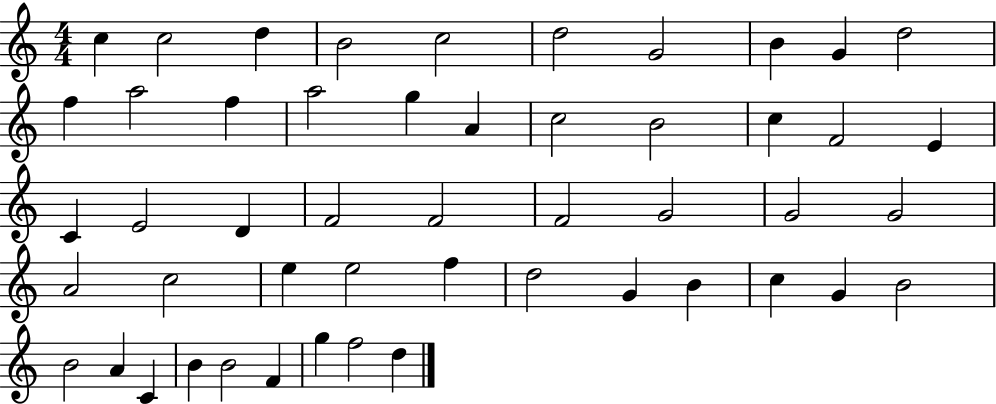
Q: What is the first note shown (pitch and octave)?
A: C5